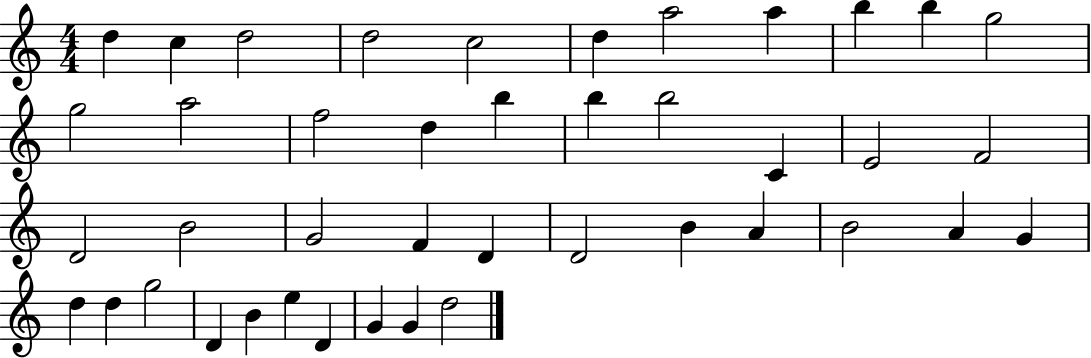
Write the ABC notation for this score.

X:1
T:
M:4/4
L:1/8
K:C
d2 c2 d4 | d4 c4 | d2 a4 a2 | b2 b2 g4 |
g4 a4 | f4 d2 b2 | b2 b4 C2 | E4 F4 |
D4 B4 | G4 F2 D2 | D4 B2 A2 | B4 A2 G2 |
d2 d2 g4 | D2 B2 e2 D2 | G2 G2 d4 |]